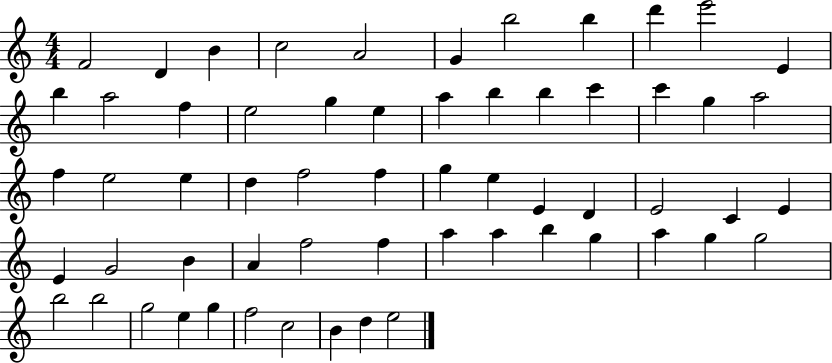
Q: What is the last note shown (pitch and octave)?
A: E5